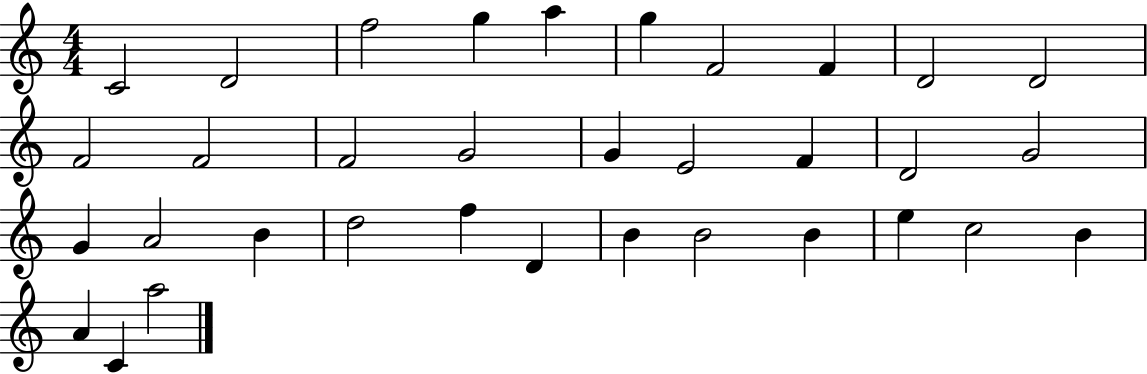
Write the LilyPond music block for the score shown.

{
  \clef treble
  \numericTimeSignature
  \time 4/4
  \key c \major
  c'2 d'2 | f''2 g''4 a''4 | g''4 f'2 f'4 | d'2 d'2 | \break f'2 f'2 | f'2 g'2 | g'4 e'2 f'4 | d'2 g'2 | \break g'4 a'2 b'4 | d''2 f''4 d'4 | b'4 b'2 b'4 | e''4 c''2 b'4 | \break a'4 c'4 a''2 | \bar "|."
}